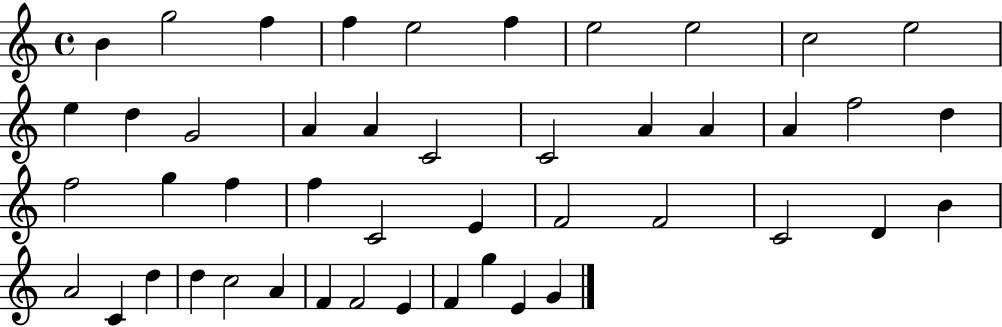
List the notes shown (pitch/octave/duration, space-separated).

B4/q G5/h F5/q F5/q E5/h F5/q E5/h E5/h C5/h E5/h E5/q D5/q G4/h A4/q A4/q C4/h C4/h A4/q A4/q A4/q F5/h D5/q F5/h G5/q F5/q F5/q C4/h E4/q F4/h F4/h C4/h D4/q B4/q A4/h C4/q D5/q D5/q C5/h A4/q F4/q F4/h E4/q F4/q G5/q E4/q G4/q